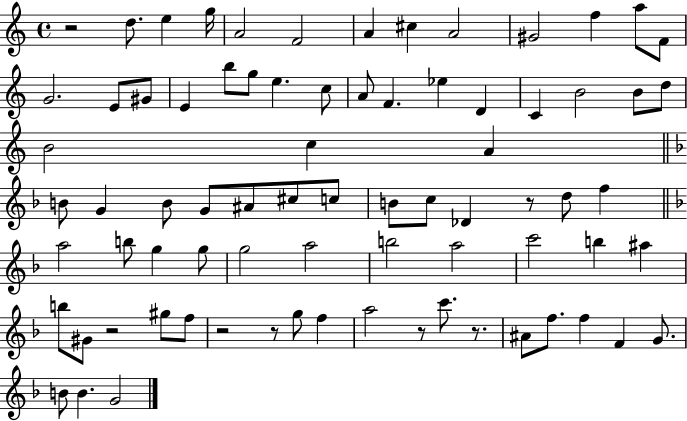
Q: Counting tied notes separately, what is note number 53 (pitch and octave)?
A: B5